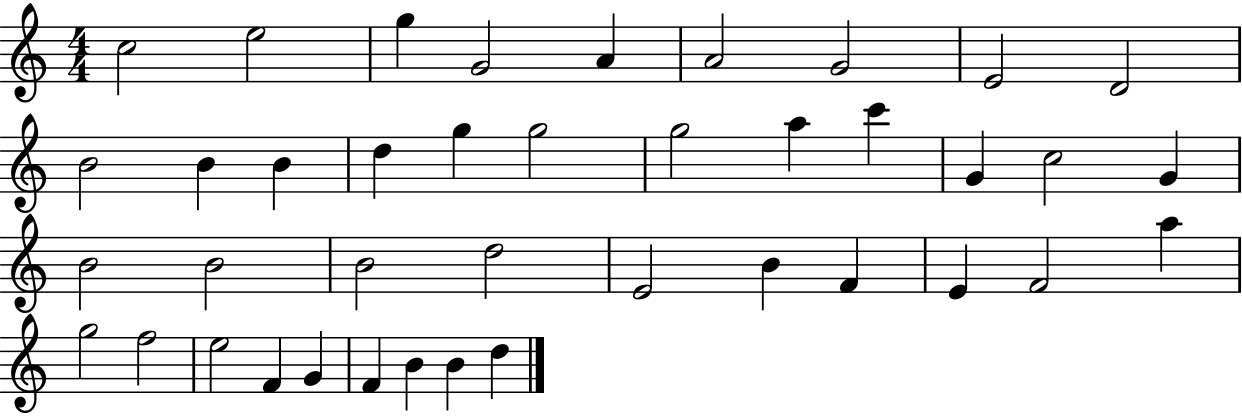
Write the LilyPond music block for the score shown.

{
  \clef treble
  \numericTimeSignature
  \time 4/4
  \key c \major
  c''2 e''2 | g''4 g'2 a'4 | a'2 g'2 | e'2 d'2 | \break b'2 b'4 b'4 | d''4 g''4 g''2 | g''2 a''4 c'''4 | g'4 c''2 g'4 | \break b'2 b'2 | b'2 d''2 | e'2 b'4 f'4 | e'4 f'2 a''4 | \break g''2 f''2 | e''2 f'4 g'4 | f'4 b'4 b'4 d''4 | \bar "|."
}